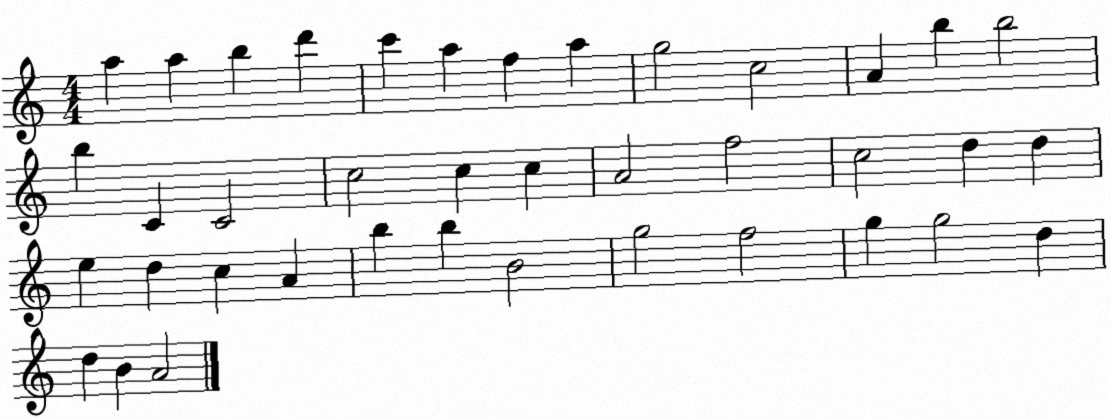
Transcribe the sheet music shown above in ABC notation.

X:1
T:
M:4/4
L:1/8
K:C
a2 a2 b2 d'2 | c'2 a2 f2 a2 | g4 c4 | A2 b2 b4 |
b2 C2 C4 | c4 c2 c2 | A4 f4 | c4 d2 d2 |
e2 d2 c2 A2 | b2 b2 B4 | g4 f4 | g2 g4 d2 |
d2 B2 A4 |]